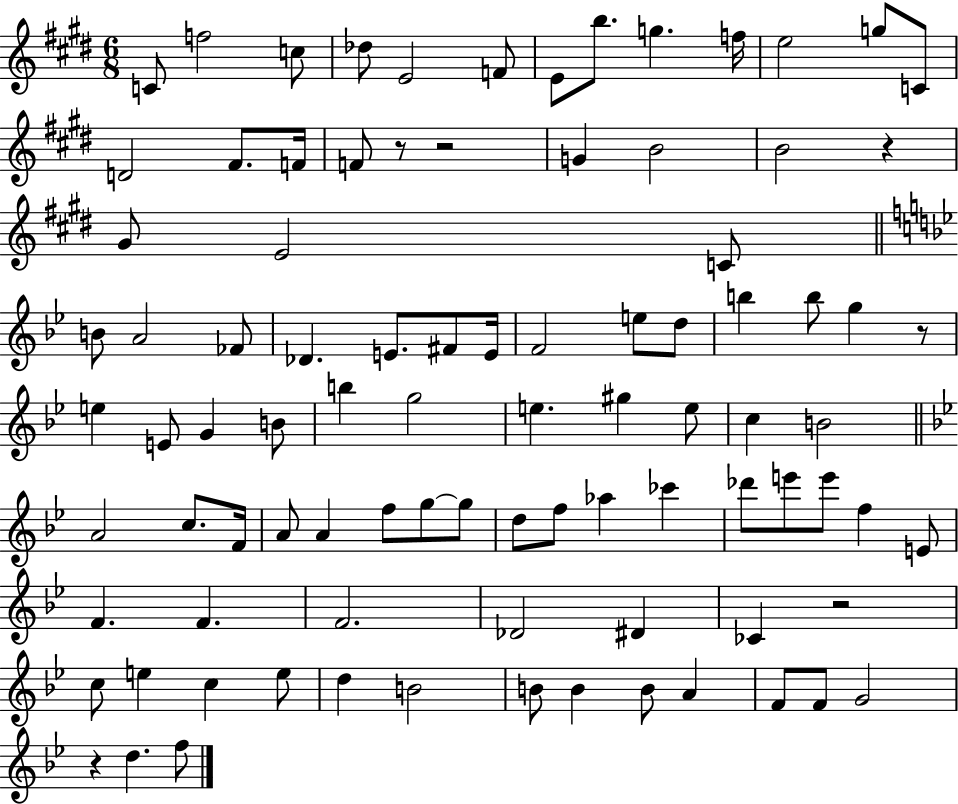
{
  \clef treble
  \numericTimeSignature
  \time 6/8
  \key e \major
  c'8 f''2 c''8 | des''8 e'2 f'8 | e'8 b''8. g''4. f''16 | e''2 g''8 c'8 | \break d'2 fis'8. f'16 | f'8 r8 r2 | g'4 b'2 | b'2 r4 | \break gis'8 e'2 c'8 | \bar "||" \break \key g \minor b'8 a'2 fes'8 | des'4. e'8. fis'8 e'16 | f'2 e''8 d''8 | b''4 b''8 g''4 r8 | \break e''4 e'8 g'4 b'8 | b''4 g''2 | e''4. gis''4 e''8 | c''4 b'2 | \break \bar "||" \break \key bes \major a'2 c''8. f'16 | a'8 a'4 f''8 g''8~ g''8 | d''8 f''8 aes''4 ces'''4 | des'''8 e'''8 e'''8 f''4 e'8 | \break f'4. f'4. | f'2. | des'2 dis'4 | ces'4 r2 | \break c''8 e''4 c''4 e''8 | d''4 b'2 | b'8 b'4 b'8 a'4 | f'8 f'8 g'2 | \break r4 d''4. f''8 | \bar "|."
}